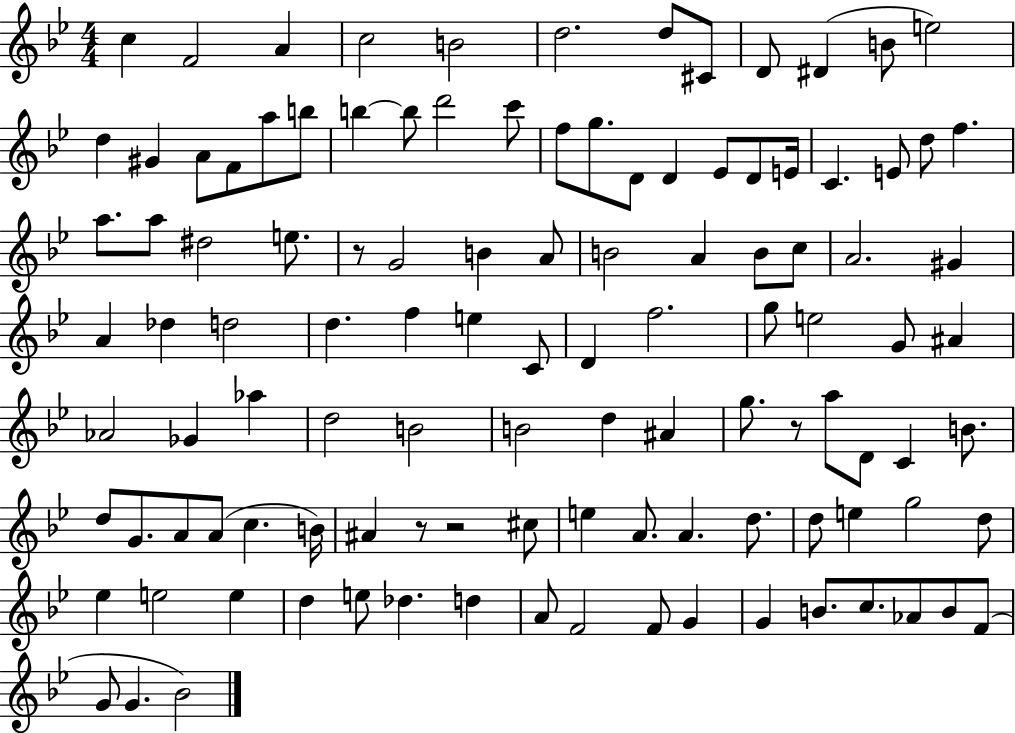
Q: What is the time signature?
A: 4/4